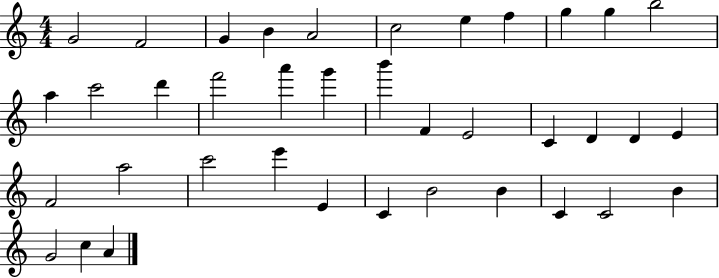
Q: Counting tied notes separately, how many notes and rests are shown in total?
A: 38